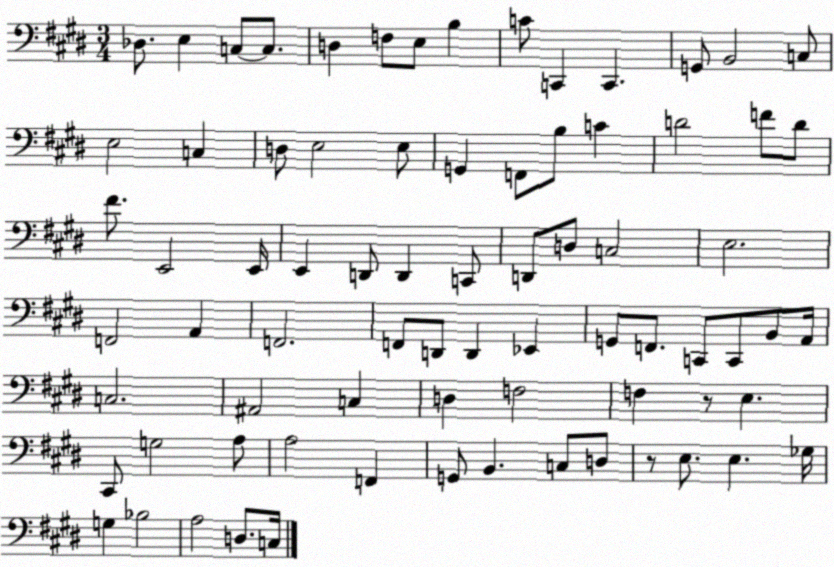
X:1
T:
M:3/4
L:1/8
K:E clef=bass
_D,3/2 E,2 =C,- =C,3/2 | =D,2 =F, E, B,2 | =C =C,,2 =C,,3 | =G,, B,,4 =C, |
E,4 =C,2 | =D, E,4 E, | =G,,2 =F,, B, =C2 | =D4 =F =D |
F3/2 E,,4 E,,/2 | E,,2 =D,, =D,,2 =C,, | =D,, =D, =C,4 | E,6 |
=F,,4 A,,2 | =F,,6 | =F,, =D,, =D,,2 _E,,2 | =G,, =F,,3/2 =C,, =C,, B,, A,,/2 |
=C,6 | ^A,,4 =C,2 | =D,2 =F,4 | =F,2 z E,3 |
C,, =G,4 A, | A,4 =F,,2 | =G,, B,,3 =C, =D, | z E,3/2 E,3 _G,/2 |
=G,2 _B,4 | A,4 =D,3/2 =C,/2 |]